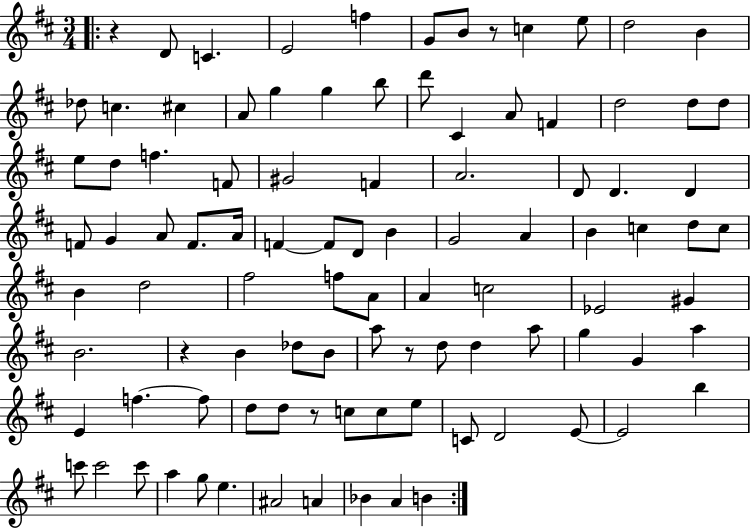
{
  \clef treble
  \numericTimeSignature
  \time 3/4
  \key d \major
  \repeat volta 2 { \bar ".|:" r4 d'8 c'4. | e'2 f''4 | g'8 b'8 r8 c''4 e''8 | d''2 b'4 | \break des''8 c''4. cis''4 | a'8 g''4 g''4 b''8 | d'''8 cis'4 a'8 f'4 | d''2 d''8 d''8 | \break e''8 d''8 f''4. f'8 | gis'2 f'4 | a'2. | d'8 d'4. d'4 | \break f'8 g'4 a'8 f'8. a'16 | f'4~ f'8 d'8 b'4 | g'2 a'4 | b'4 c''4 d''8 c''8 | \break b'4 d''2 | fis''2 f''8 a'8 | a'4 c''2 | ees'2 gis'4 | \break b'2. | r4 b'4 des''8 b'8 | a''8 r8 d''8 d''4 a''8 | g''4 g'4 a''4 | \break e'4 f''4.~ f''8 | d''8 d''8 r8 c''8 c''8 e''8 | c'8 d'2 e'8~ | e'2 b''4 | \break c'''8 c'''2 c'''8 | a''4 g''8 e''4. | ais'2 a'4 | bes'4 a'4 b'4 | \break }
}